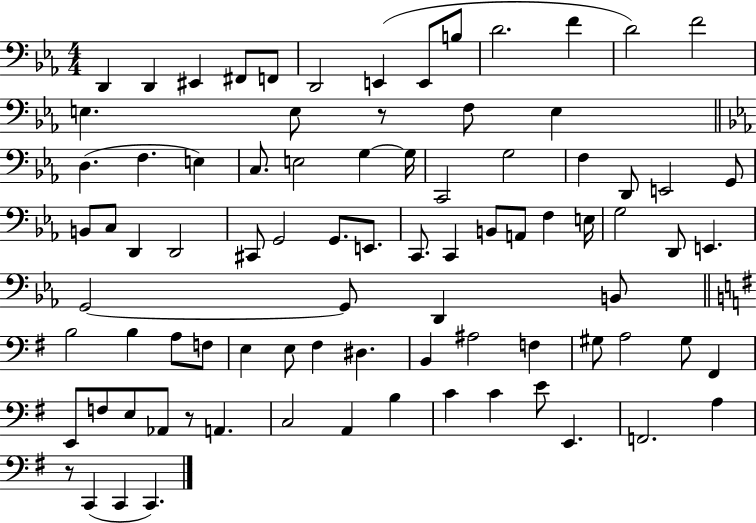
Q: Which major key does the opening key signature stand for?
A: Eb major